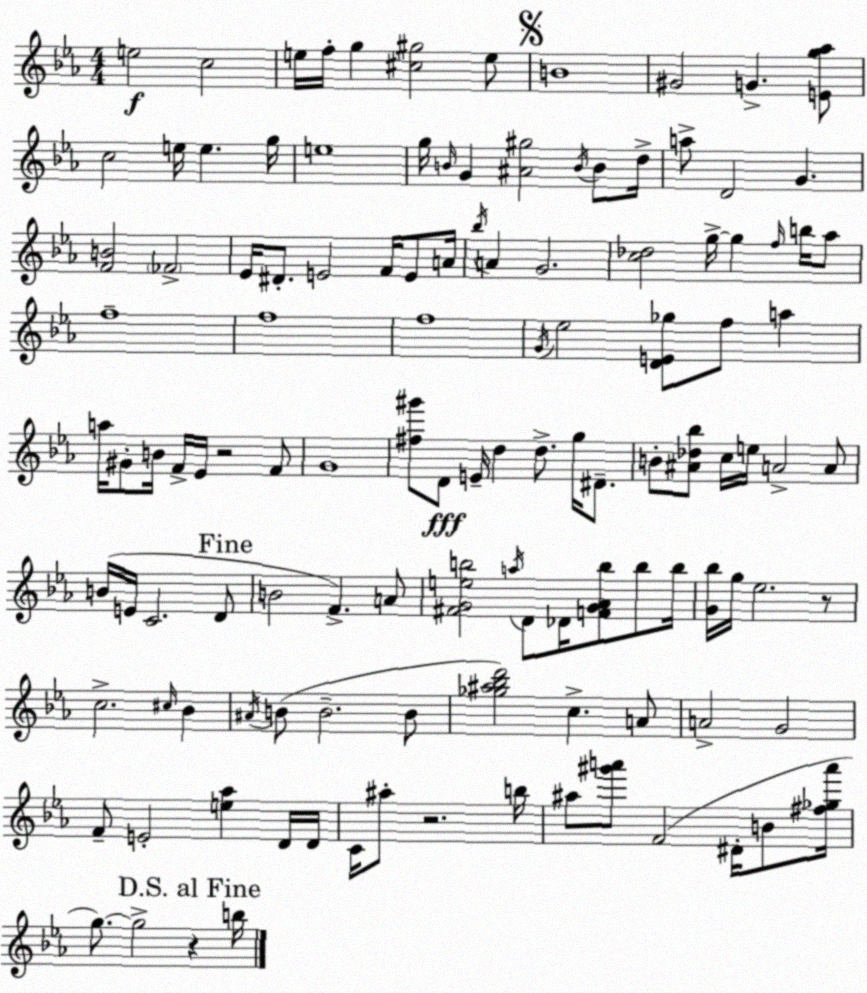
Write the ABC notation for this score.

X:1
T:
M:4/4
L:1/8
K:Eb
!f!=e4 c4 | =e/2 .f/2 g2 [^c^g]4 =e !segno!| =B8 | ^G4 !accent!=G3 [=E=ga] |
c4 =e/2 =e3 g/2 | =e8 | g/2 {=B/2} G2 [^A^g]4 {/=B/2} =B !accent!d/2 | !accent!=a D4 G3 |
[F=B]4 !accent!_F4 | E/2 .^D3/2 =E4 F/2 =E =A/2 | {/b/2} =A2 G6 | [c_d]4 !accent!g/2- g2 {f/2} =b/2 a |
!tenuto!f8 | f8 | f8 | {/G/2} e4 [D=E_g] f =a2 |
=a/2 .^G =B/2 !accent!F/2 E/2 z4 F | G8 | [^f^g'] !fff!D !tenuto!=E/2 d2 !accent!d3/2 =g/2 !tenuto!^D3/2 | .=B [^A_d_b] c/2 =e/2 !accent!=A4 =A |
(=B/2 =E/2 C6 D "^Fine"| =B4 !accent!F3) =A | [^FG=e=b]4 {/=a/2} D _D/2 [=FG_A=b] =b =b/2 | [Gb]/2 g/2 e6 z |
!accent!c6 {^c/2} B2 | {/^A/2} (=B !tenuto!=B6 =B | [_g^abd']4) !accent!c3 =A | !accent!=A4 G4 |
!tenuto!F .=E4 [=ea]2 D/2 D/2 | C/2 .^a z6 =b/2 | ^a [^g'=a'] (F4 .^D/2 =B [^f_g=a']/2 | g3/2-) !accent!g4 z2 =b/2 "^D.S. al Fine"|]